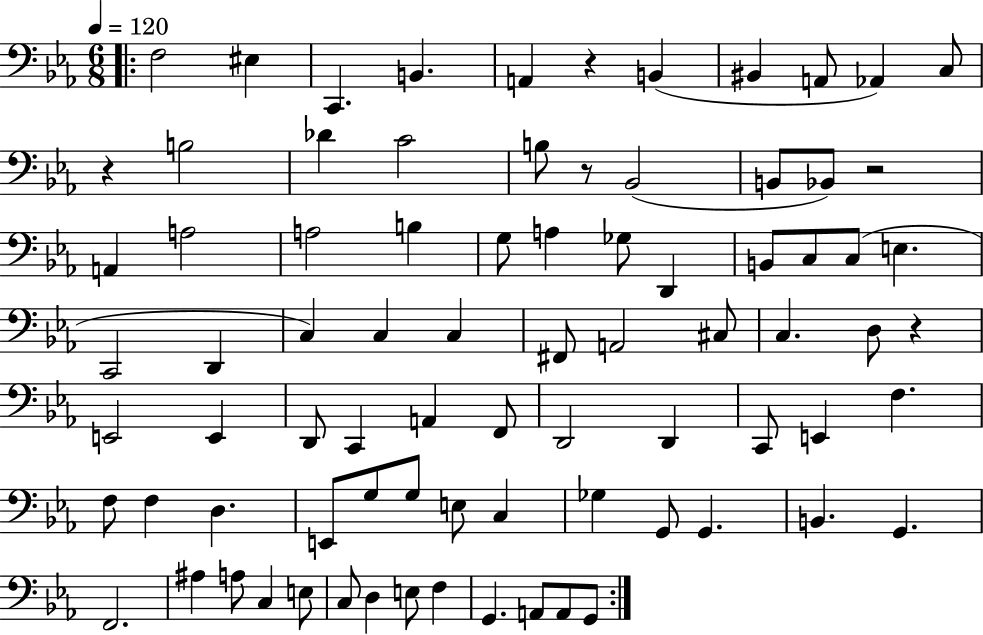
F3/h E#3/q C2/q. B2/q. A2/q R/q B2/q B#2/q A2/e Ab2/q C3/e R/q B3/h Db4/q C4/h B3/e R/e Bb2/h B2/e Bb2/e R/h A2/q A3/h A3/h B3/q G3/e A3/q Gb3/e D2/q B2/e C3/e C3/e E3/q. C2/h D2/q C3/q C3/q C3/q F#2/e A2/h C#3/e C3/q. D3/e R/q E2/h E2/q D2/e C2/q A2/q F2/e D2/h D2/q C2/e E2/q F3/q. F3/e F3/q D3/q. E2/e G3/e G3/e E3/e C3/q Gb3/q G2/e G2/q. B2/q. G2/q. F2/h. A#3/q A3/e C3/q E3/e C3/e D3/q E3/e F3/q G2/q. A2/e A2/e G2/e